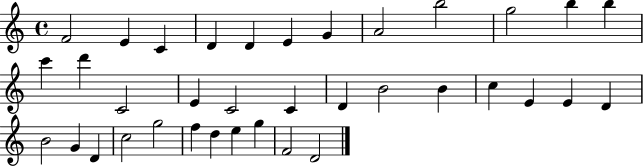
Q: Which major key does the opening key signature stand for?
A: C major